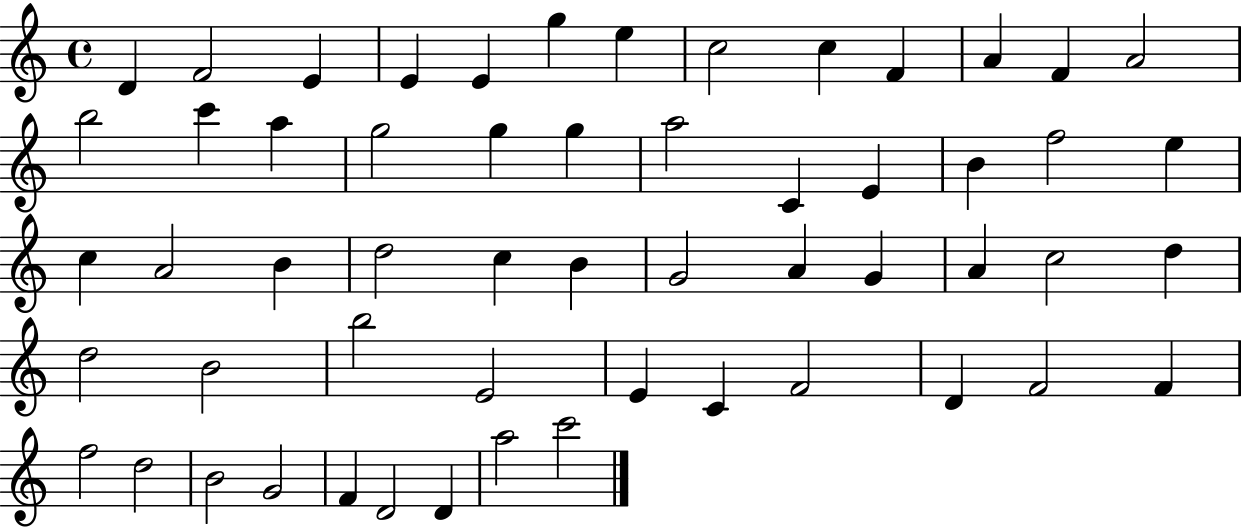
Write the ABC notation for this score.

X:1
T:
M:C
L:1/8
K:C
D2 F4 E2 | E2 E2 g2 e2 | c4 c2 F2 | A2 F2 A4 |
b4 c'2 a2 | g4 g2 g2 | a4 C2 E2 | B2 f4 e2 |
c2 A4 B2 | d4 c2 B2 | G4 A2 G2 | A2 c4 d2 |
d4 B4 | b4 E4 | E2 C2 F4 | D2 F4 F2 |
f4 d4 | B4 G4 | F2 D4 D2 | a4 c'4 |]